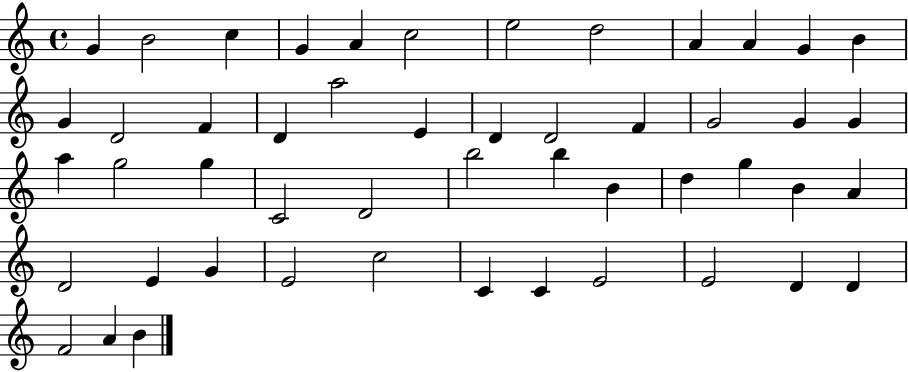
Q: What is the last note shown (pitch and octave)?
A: B4